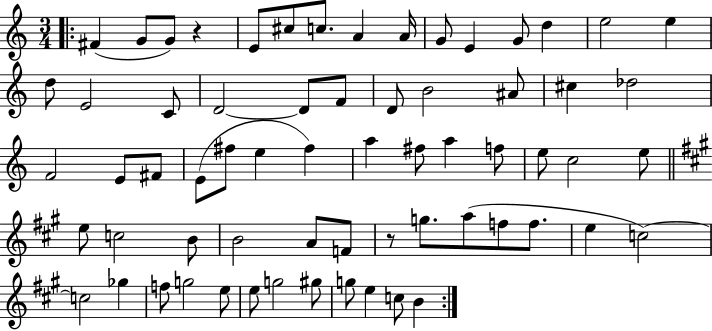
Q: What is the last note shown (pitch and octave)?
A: B4